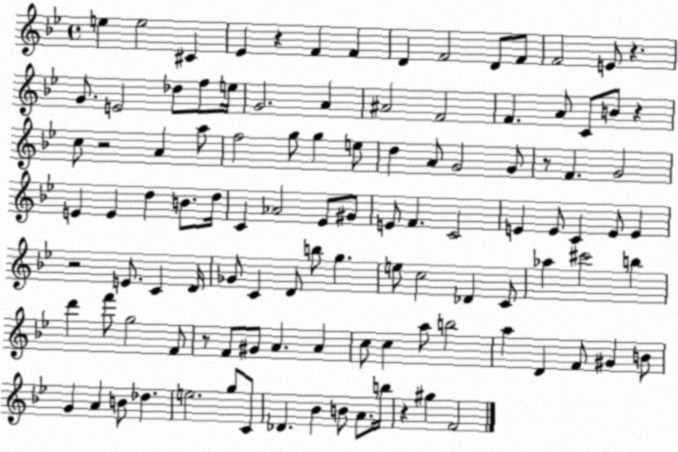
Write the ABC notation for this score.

X:1
T:
M:C
L:1/8
K:Bb
=e2 =e4 ^C2 | E2 z2 F2 F2 | D2 F4 D F | F4 =E z3 |
G3/2 =E4 _d f =e/2 | G6 A2 | ^A4 F4 | F3 A C =B z2 |
c z4 A2 a | f4 g g2 =e | d2 A G4 G | z F3 G4 |
=E2 =E2 d2 =B3/2 d/2 | C2 _A4 E ^G | =E F3 C4 | =E2 =E C2 =E =E2 |
z4 =E3/2 C2 D/2 | _G C2 D =b =g3 | =e c4 _D2 C | _a2 ^c'4 =b2 |
d'2 f' g4 F | z F ^G A3 A2 | c c2 a =b4 | a2 D2 F ^G2 =B |
G2 A2 =B _d3 | =e6 g C | _D3 B2 =B A3/2 =b/2 | z2 ^g2 F4 |]